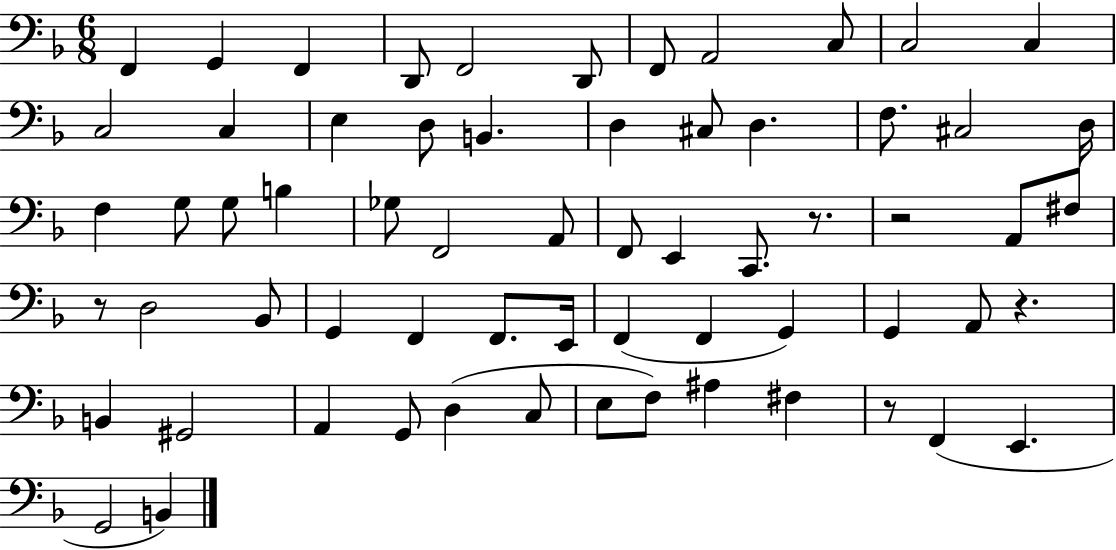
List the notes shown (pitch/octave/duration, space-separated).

F2/q G2/q F2/q D2/e F2/h D2/e F2/e A2/h C3/e C3/h C3/q C3/h C3/q E3/q D3/e B2/q. D3/q C#3/e D3/q. F3/e. C#3/h D3/s F3/q G3/e G3/e B3/q Gb3/e F2/h A2/e F2/e E2/q C2/e. R/e. R/h A2/e F#3/e R/e D3/h Bb2/e G2/q F2/q F2/e. E2/s F2/q F2/q G2/q G2/q A2/e R/q. B2/q G#2/h A2/q G2/e D3/q C3/e E3/e F3/e A#3/q F#3/q R/e F2/q E2/q. G2/h B2/q